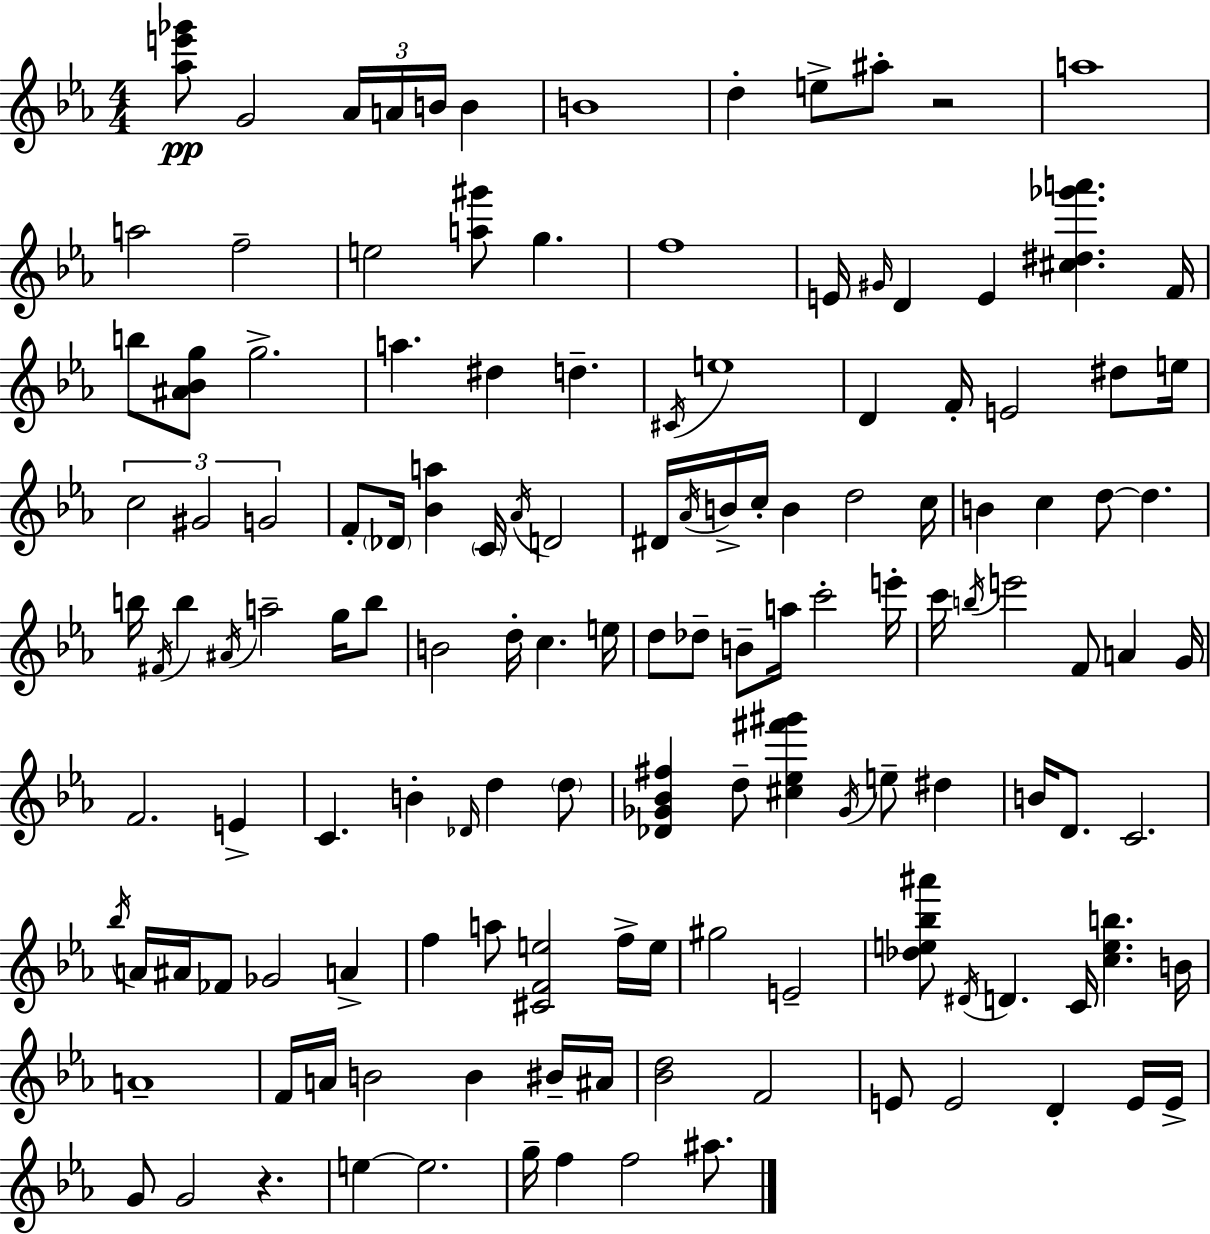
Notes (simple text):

[Ab5,E6,Gb6]/e G4/h 3(Ab4/s A4/s B4/s) B4/q B4/w D5/q E5/e A#5/e R/h A5/w A5/h F5/h E5/h [A5,G#6]/e G5/q. F5/w E4/s {G#4/s} D4/q E4/q [C#5,D#5,Gb6,A6]/q. F4/s B5/e [A#4,Bb4,G5]/e G5/h. A5/q. D#5/q D5/q. {C#4/s} E5/w D4/q F4/s E4/h D#5/e E5/s 3(C5/h G#4/h G4/h) F4/e Db4/s [Bb4,A5]/q C4/s {Ab4/s} D4/h D#4/s {Ab4/s} B4/s C5/s B4/q D5/h C5/s B4/q C5/q D5/e D5/q. B5/s {F#4/s} B5/q {A#4/s} A5/h G5/s B5/e B4/h D5/s C5/q. E5/s D5/e Db5/e B4/e A5/s C6/h E6/s C6/s {B5/s} E6/h F4/e A4/q G4/s F4/h. E4/q C4/q. B4/q {Db4/s} D5/q D5/e [Db4,Gb4,Bb4,F#5]/q D5/e [C#5,Eb5,F#6,G#6]/q {Gb4/s} E5/e D#5/q B4/s D4/e. C4/h. {Bb5/s} A4/s A#4/s Fb4/e Gb4/h A4/q F5/q A5/e [C#4,F4,E5]/h F5/s E5/s G#5/h E4/h [Db5,E5,Bb5,A#6]/e {D#4/s} D4/q. C4/s [C5,E5,B5]/q. B4/s A4/w F4/s A4/s B4/h B4/q B#4/s A#4/s [Bb4,D5]/h F4/h E4/e E4/h D4/q E4/s E4/s G4/e G4/h R/q. E5/q E5/h. G5/s F5/q F5/h A#5/e.